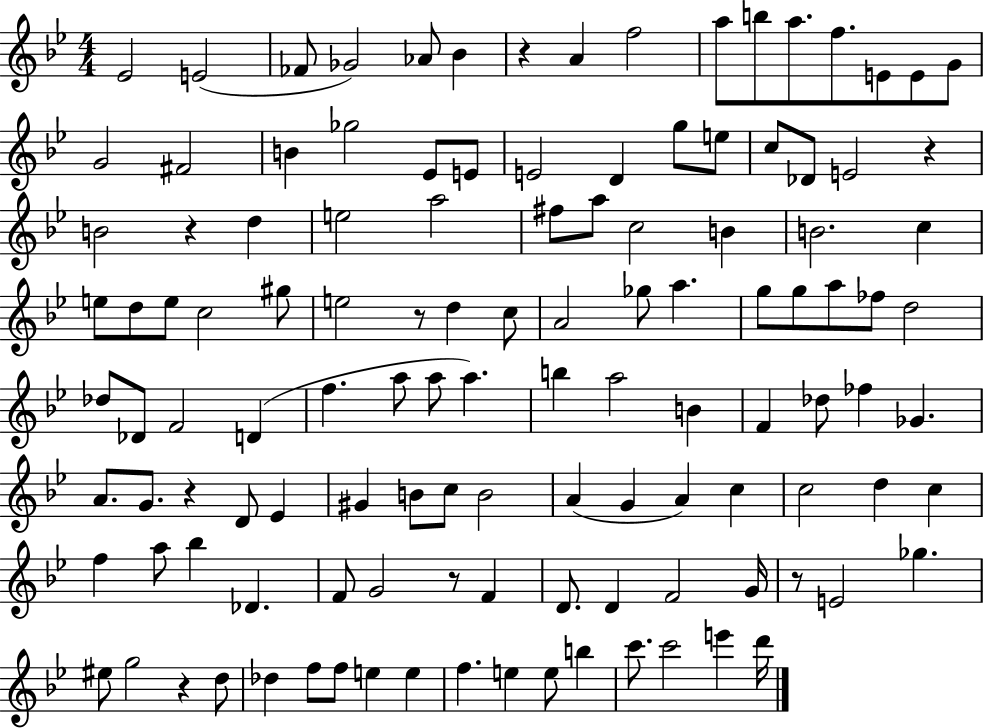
X:1
T:
M:4/4
L:1/8
K:Bb
E4 (=E4 | _F _G4) _A B2 | z2 A2 f4 | a =b a3/2 f3/2 =E =E G |
G4 ^F4 | =B2 _g4 E =E | =E4 D2 g =e | c _D =E4 z2 |
=B4 z2 d2 | =e4 a4 | ^f a c4 =B2 | =B6 c2 |
=e d =e c4 ^g | =e4 z d2 c | A4 _g a3 | g g a _f d4 |
_d _D F4 (=D2 | f3 a a a3) | =b2 a4 =B2 | F2 _d _f2 _G3 |
A3/2 G3/2 z2 D E2 | ^G2 =B c =B4 | (A2 G2 A2) c2 | c4 d2 c2 |
f2 a b2 _D3 | F G4 z F2 | D3/2 D2 F4 G/2 | z =E4 _g3 |
^e g4 z2 d | _d2 f f =e2 =e2 | f3 =e2 =e =b2 | c'3/2 c'4 =e'2 d'/2 |]